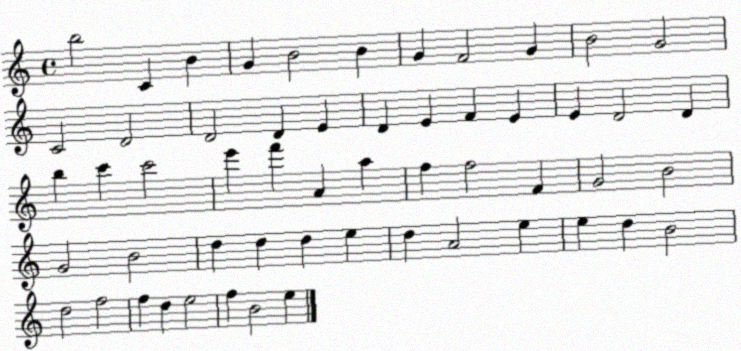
X:1
T:
M:C
L:1/8
K:C
b4 C2 B2 | G2 B4 B2 | G2 F4 G2 | B4 G4 |
C4 D4 | D4 D2 E2 | D2 E2 F2 E2 | E2 D4 D2 |
b2 c'2 c'4 | e'2 f'2 A2 a2 | f2 f4 F2 | G4 B4 |
G4 B4 | d2 d2 d2 e2 | d2 A4 e2 | e2 d2 B4 |
d4 f4 | f2 d2 e4 | f2 B4 e2 |]